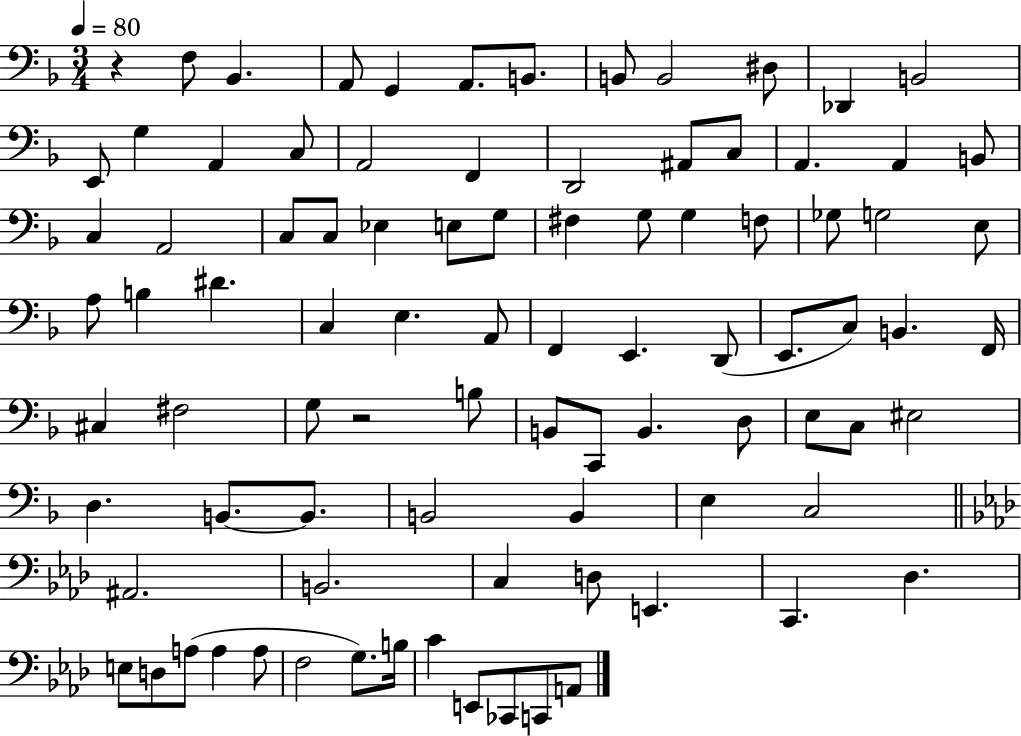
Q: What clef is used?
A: bass